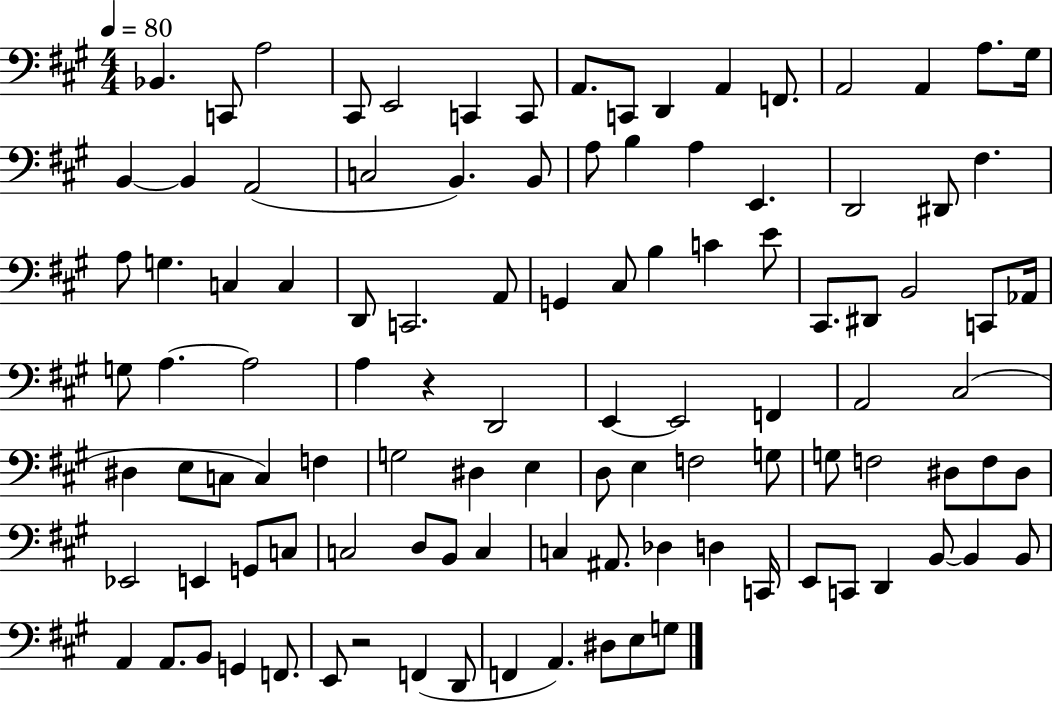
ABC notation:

X:1
T:
M:4/4
L:1/8
Q:1/4=80
K:A clef=bass
_B,,3 =C,, A,4 | C,, E,,4 =C,,2 =C,, | A,,3/2 =C,, D,,2 A,,2 =F,,3/2 | A,,4 A,,2 A,3/2 G,/2 |
B,,2- B,,2 (A,,4 | =C,4 B,,3) B,, | A, B,2 A,2 E,,3 | D,,4 ^D,, F,3 |
A, =G,3 =C,2 =C,2 | D,, =C,,6 A,, | =G,,2 C, B,2 =C2 E | C,,3/2 ^D,, B,,4 =C,, _A,,/2 |
=G, A,3- A,4 | A,2 z2 D,,4 | E,,2- E,,4 =F,,2 | A,,4 (C,4 |
^D,2 E, =C, =C,2) =F,2 | =G,4 ^D,2 E,2 | D, E,2 =F,4 =G, | =G, =F,4 ^D, =F, ^D, |
_E,,4 =E,,2 =G,, =C, | =C,4 D, B,, =C,2 | =C,2 ^A,,3/2 _D,2 =D,2 =C,,/2 | E,, =C,, D,,2 B,,- B,,2 B,, |
A,,2 A,,3/2 B,, =G,,2 =F,,3/2 | E,, z4 (=F,,2 D,, | =F,,2 A,,3) ^D, E, =G, |]